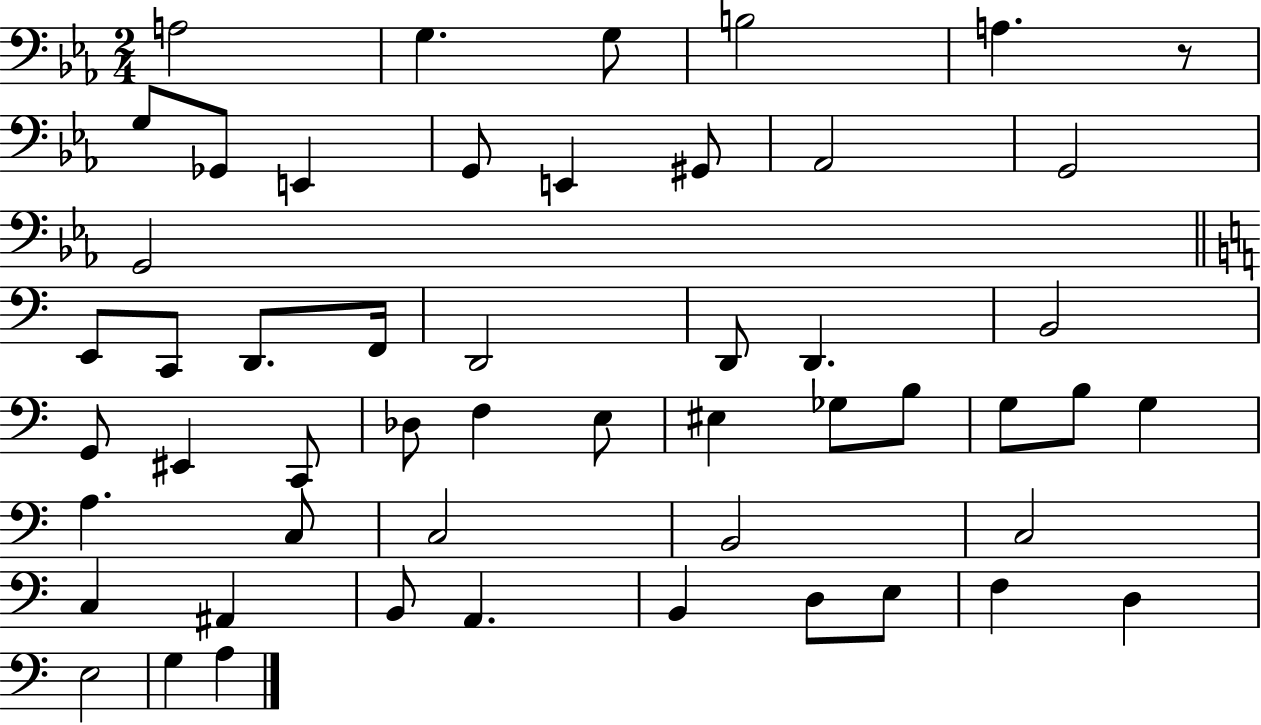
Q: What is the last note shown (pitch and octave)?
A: A3